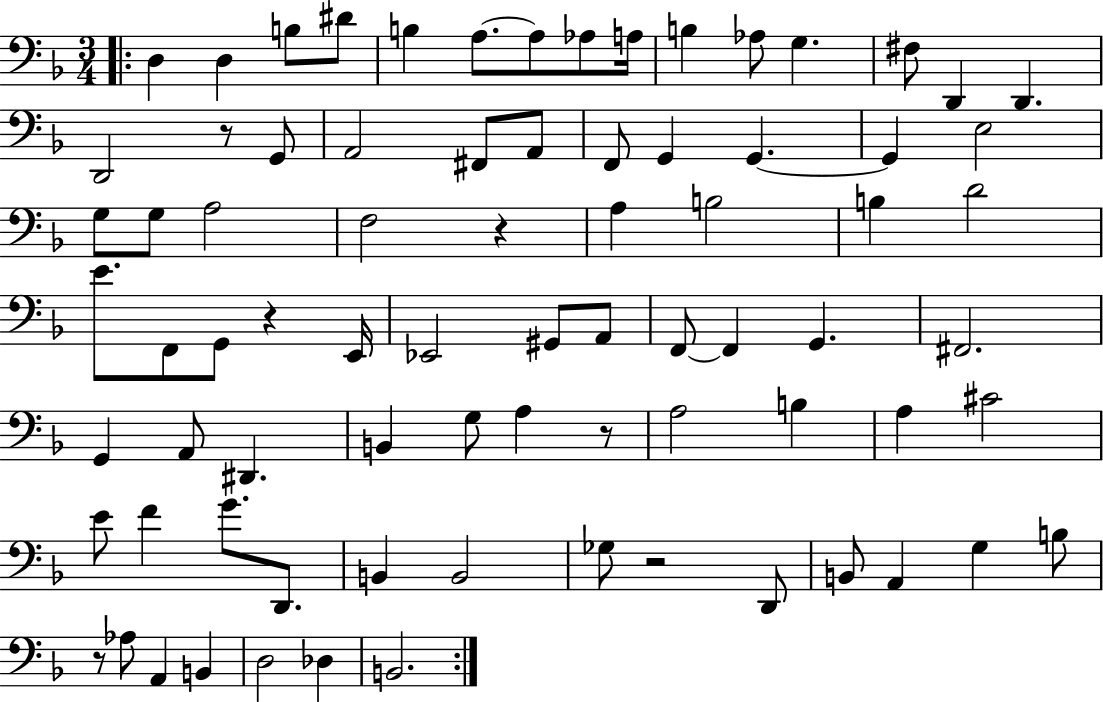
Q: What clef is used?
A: bass